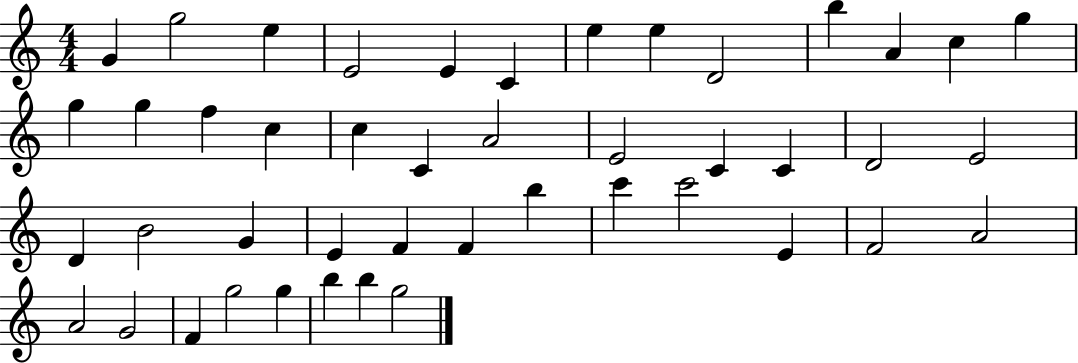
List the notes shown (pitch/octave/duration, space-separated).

G4/q G5/h E5/q E4/h E4/q C4/q E5/q E5/q D4/h B5/q A4/q C5/q G5/q G5/q G5/q F5/q C5/q C5/q C4/q A4/h E4/h C4/q C4/q D4/h E4/h D4/q B4/h G4/q E4/q F4/q F4/q B5/q C6/q C6/h E4/q F4/h A4/h A4/h G4/h F4/q G5/h G5/q B5/q B5/q G5/h